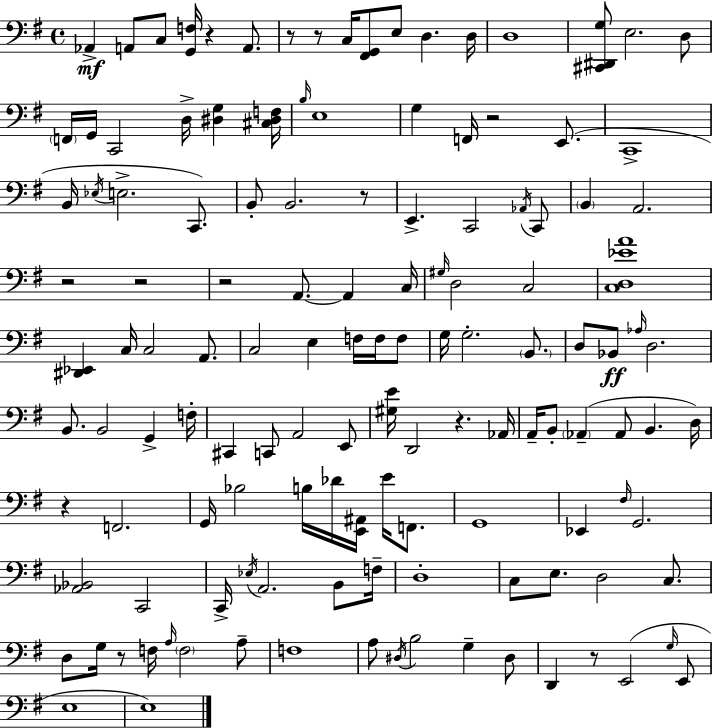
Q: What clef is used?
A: bass